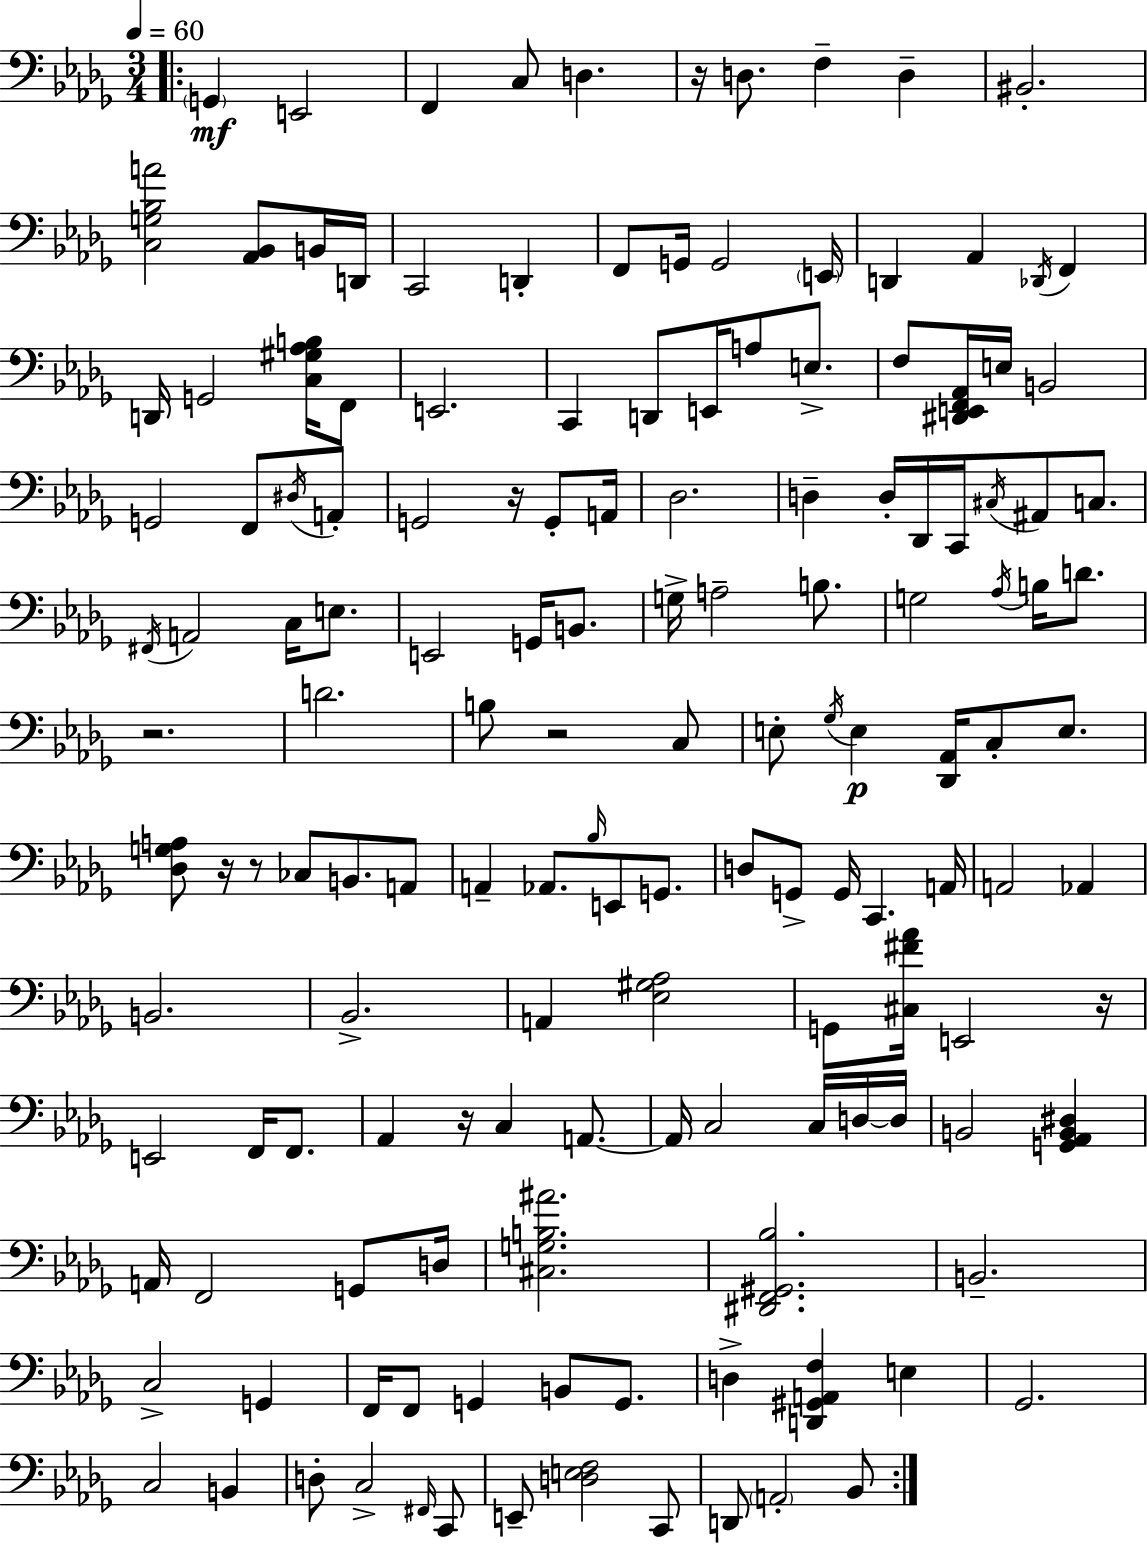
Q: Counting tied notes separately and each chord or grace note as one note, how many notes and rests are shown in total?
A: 149